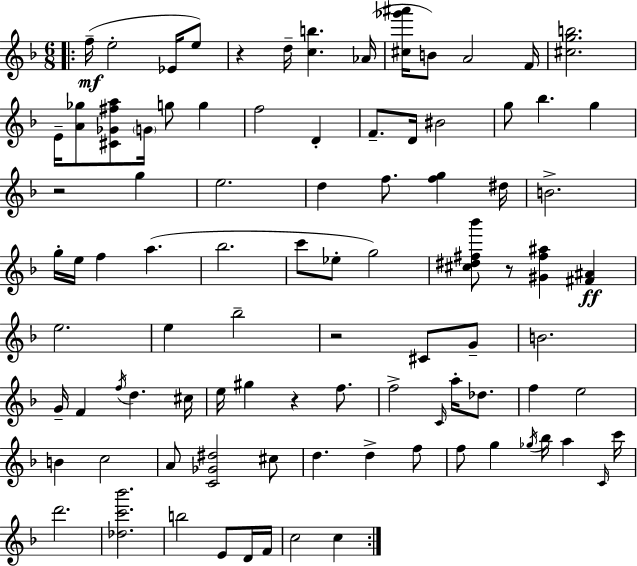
X:1
T:
M:6/8
L:1/8
K:F
|: (!mf!!tenuto!f/2 .e4 _E/2 =e) | z2 !tenuto!d/2 [c=b]3 (_A/2 | [^c_g'^a']/2 =B) =A4 F/2 | [^cg=b]6 |
!tenuto!E/2 [A_g] [^C_G^fa] =G/2 =g =g2 | f4 .D2 | !tenuto!F3/2 D/2 ^B4 | g b3 g2 |
z4 g2 | e6 | d2 f3/2 [fg]2 ^d/2 | !accent!=B6 |
.g/2 e/2 f2 (a3 | b6 | c' ._e g4) | [^c^d^fb'] z [^G^f^a]2 !ff![^F^A]2 |
e6 | e2 !tenuto!b4 | z4 ^C !tenuto!G | =B6 |
!tenuto!G/2 F2 {/f/2} d3 ^c/2 | e/2 ^g2 z2 f3/2 | !accent!f4 {C/2} .a/2 _d3/2 | f2 e4 |
=B2 c4 | A [C_G^d]4 ^c | d3 !accent!d2 f | f g2 {/_g/2} b/2 a2 {C/2} c'/2 |
d'6 | [_dc'b']6 | =b4 E D/2 F/2 | c4 c2 :|